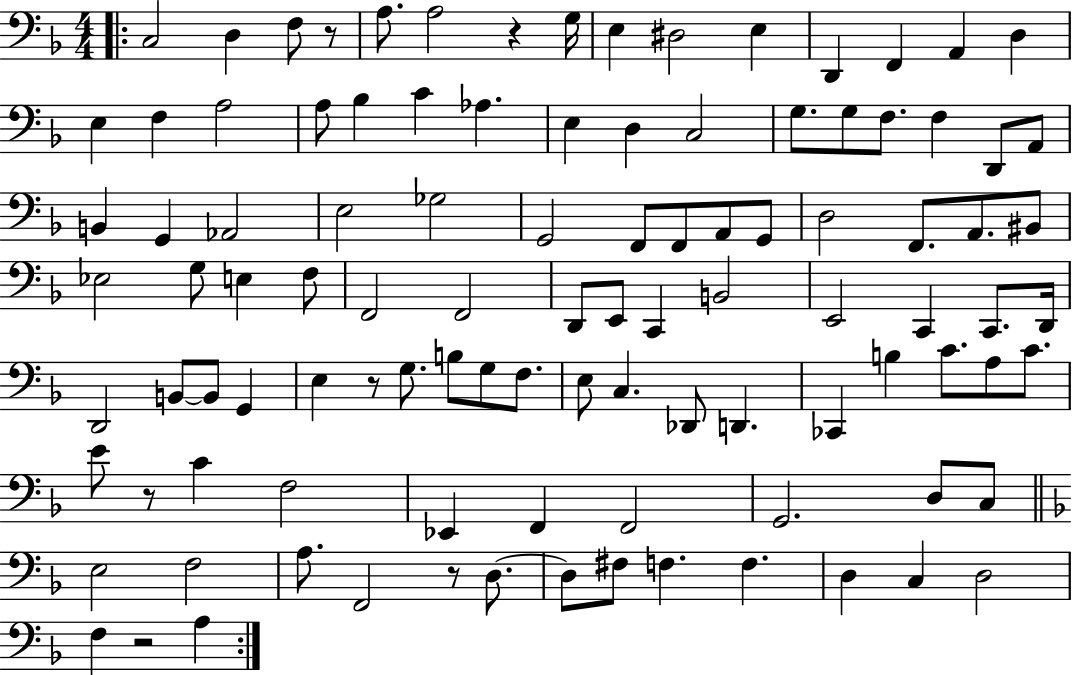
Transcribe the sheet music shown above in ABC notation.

X:1
T:
M:4/4
L:1/8
K:F clef=bass
|: C,4 D,2 F, z | A,3/2 A,4 z2 G,/2 | E,2 ^D,4 E,2 | D,,2 F,,2 A,,2 D,2 |
E,2 F,2 A,4 | A, B,2 C2 _A,3 | E,2 D,2 C,4 | G,3/2 G, F,3/2 F,2 D,, A,, |
=B,,2 G,,2 _A,,4 | E,4 _G,4 | G,,4 F,, F,, A,, G,, | D,4 F,,3/2 A,,3/2 ^B,, |
_E,4 G, =E,2 F, | F,,4 F,,4 | D,, E,, C,,2 =B,,4 | E,,4 C,,2 C,,3/2 D,,/2 |
D,,4 =B,,- =B,, G,,2 | E,2 z G,3/2 =B, G, F,3/2 | E, C,3 _D,, =D,,3 | _C,,2 =B,2 =C3/2 A, =C3/2 |
E z C2 F,4 | _E,,2 F,,2 F,,4 | G,,6 D, C, ||
K:Dm clef=bass
E,4 F,4 | A,3/2 F,,4 z D,3/2- | D, ^F, =F,3 =F,3 | D,2 C,2 D,4 |
F,2 z4 A,2 :|